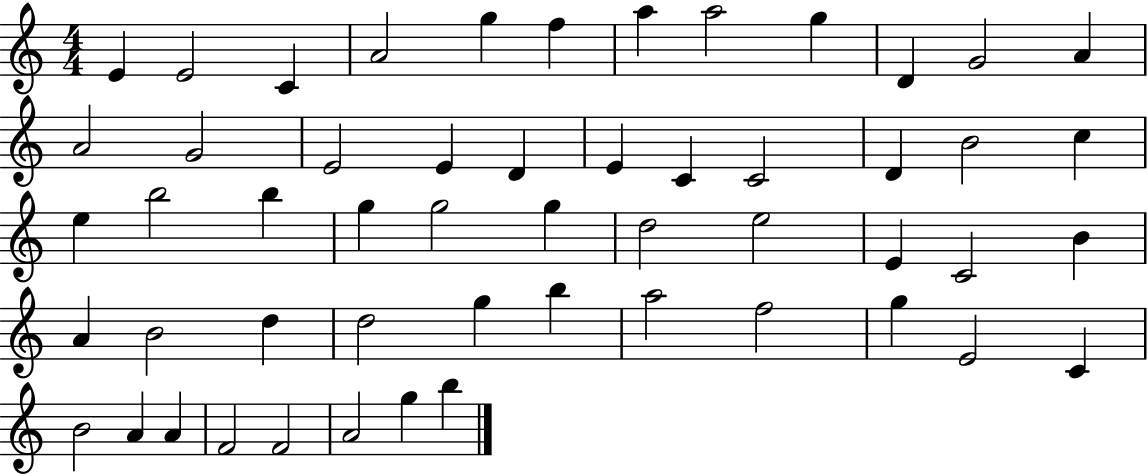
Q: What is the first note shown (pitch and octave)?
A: E4